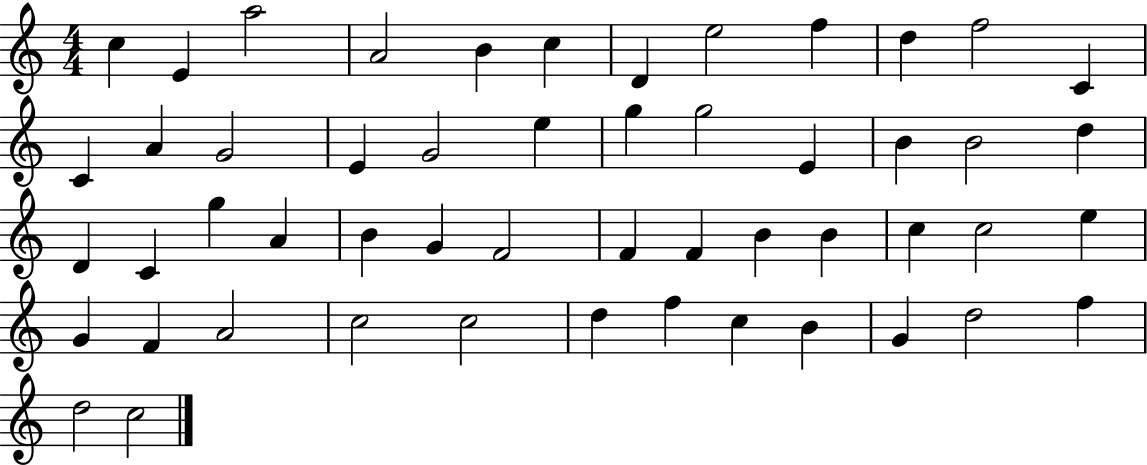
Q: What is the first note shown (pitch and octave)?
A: C5